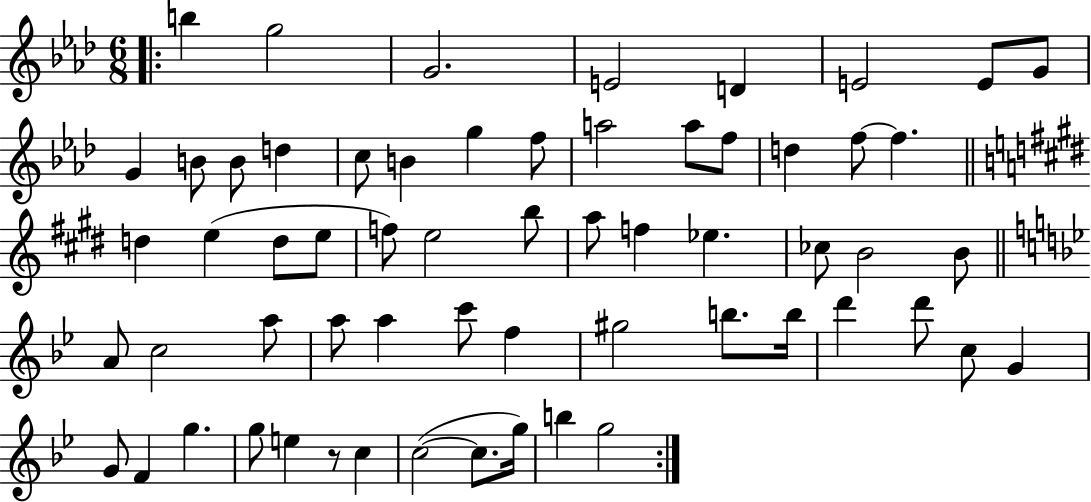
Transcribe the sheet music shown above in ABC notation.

X:1
T:
M:6/8
L:1/8
K:Ab
|: =b2 g4 | G6 | =E4 =D2 | =E4 =E G |
G2 =B =B =d2 | c =B2 g2 f | =a4 =a f | =d2 f- f3 ||
K:E
=d2 (e2 =d e | =f) e4 b | a =f2 _e3 | _c B4 B ||
K:Gm
A c4 a | a a2 c' f2 | ^g4 =b3/2 =b/2 | d'2 d' c G2 |
G F2 g3 | g =e2 z c2 | (c4- c3/2 g/2) | =b2 g4 :|